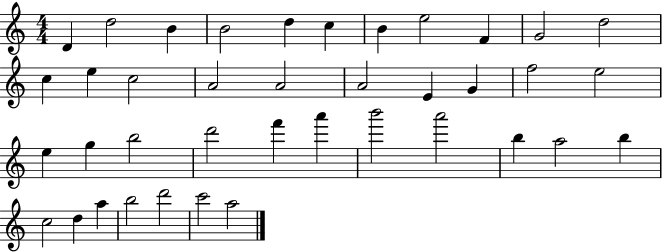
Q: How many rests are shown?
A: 0